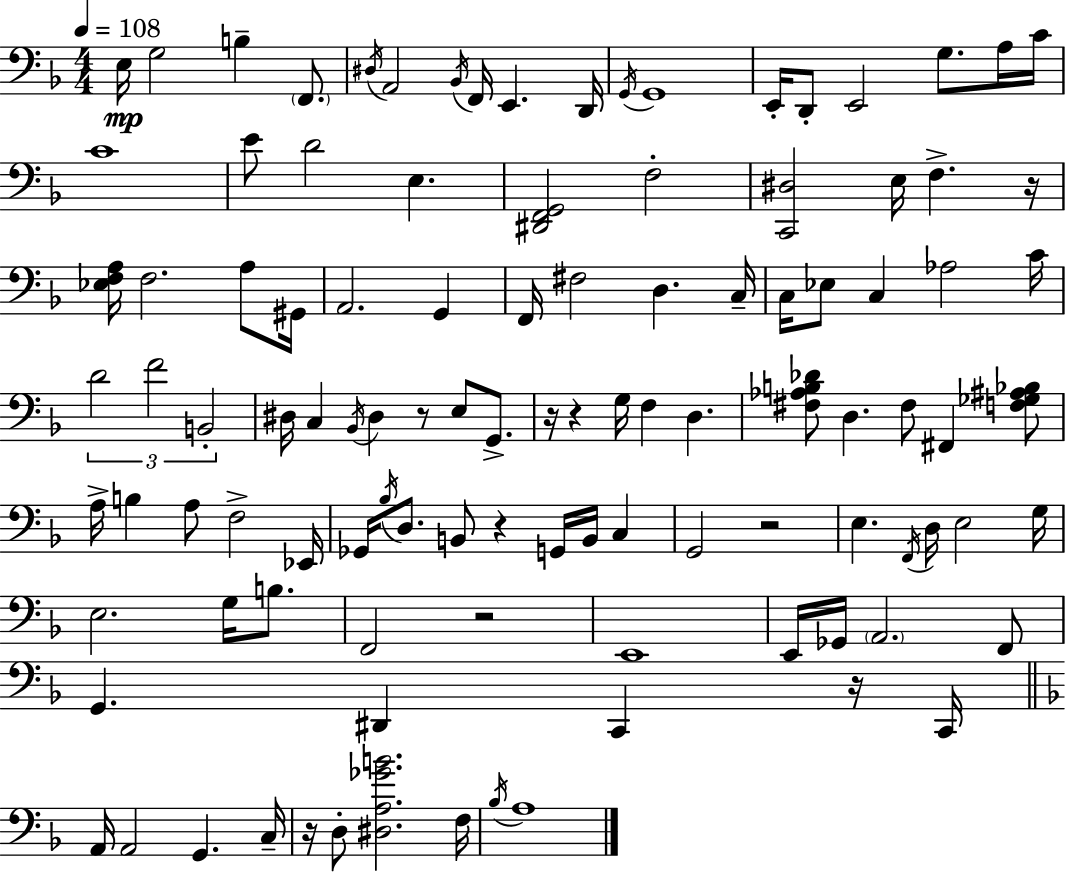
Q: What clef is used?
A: bass